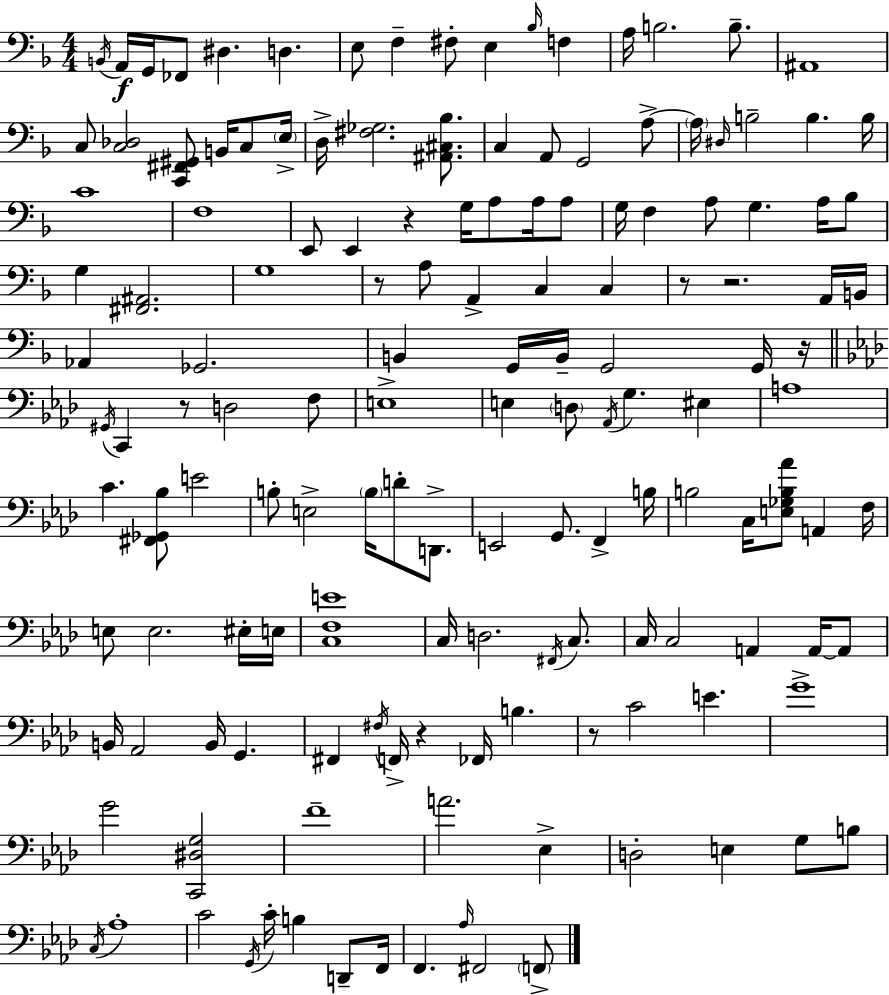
{
  \clef bass
  \numericTimeSignature
  \time 4/4
  \key f \major
  \acciaccatura { b,16 }\f a,16 g,16 fes,8 dis4. d4. | e8 f4-- fis8-. e4 \grace { bes16 } f4 | a16 b2. b8.-- | ais,1 | \break c8 <c des>2 <c, fis, gis,>8 b,16 c8 \parenthesize e16-> | d16-> <fis ges>2. <ais, cis bes>8. | c4 a,8 g,2 a8->~ | \parenthesize a16 \grace { dis16 } b2-- b4. b16 | \break c'1 | f1 | e,8 e,4 r4 g16 a8 a16 a8 | g16 f4 a8 g4. a16 bes8 | \break g4 <fis, ais,>2. | g1 | r8 a8 a,4-> c4 c4 | r8 r2. a,16 b,16 | \break aes,4 ges,2. | b,4 g,16 b,16-- g,2 g,16 r16 | \bar "||" \break \key f \minor \acciaccatura { gis,16 } c,4 r8 d2 f8 | e1-> | e4 \parenthesize d8 \acciaccatura { aes,16 } g4. eis4 | a1 | \break c'4. <fis, ges, bes>8 e'2 | b8-. e2-> \parenthesize b16 d'8-. d,8.-> | e,2 g,8. f,4-> b16 | b2 c16 <e ges b aes'>8 a,4 f16 | \break e8 e2. eis16-. e16 | <c f e'>1 | c16 d2. \acciaccatura { fis,16 } c8. | c16 c2 a,4 a,16~ a,8 | \break b,16 aes,2 b,16 g,4. | fis,4 \acciaccatura { fis16 } f,16-> r4 fes,16 b4. | r8 c'2 e'4. | g'1-> | \break g'2 <c, dis g>2 | f'1-- | a'2. ees4-> | d2-. e4 g8 b8 | \break \acciaccatura { c16 } aes1-. | c'2 \acciaccatura { g,16 } c'16-. b4 d,8-- f,16 | f,4. \grace { aes16 } fis,2 \parenthesize f,8-> | \bar "|."
}